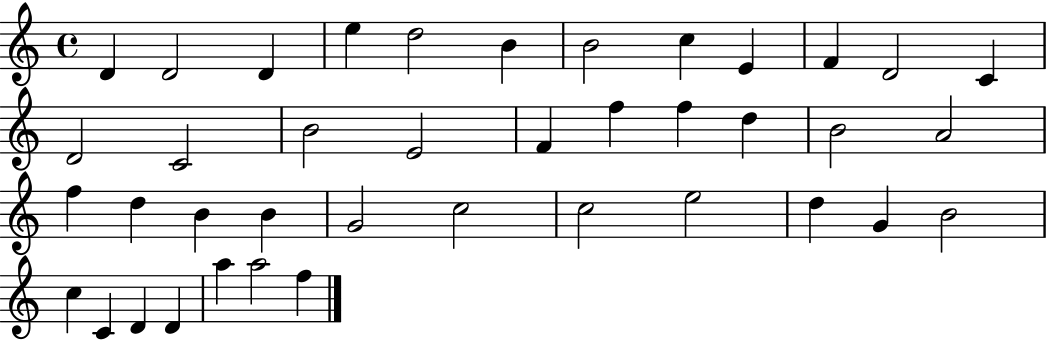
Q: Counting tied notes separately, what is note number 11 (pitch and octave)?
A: D4